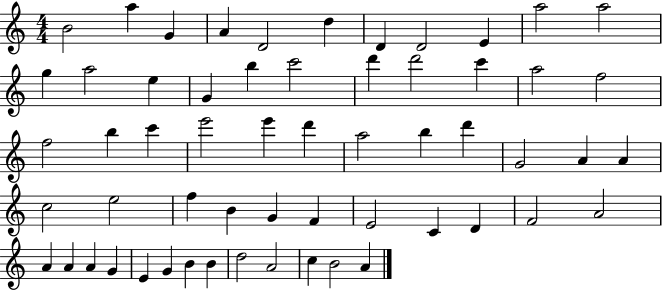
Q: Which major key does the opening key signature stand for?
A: C major